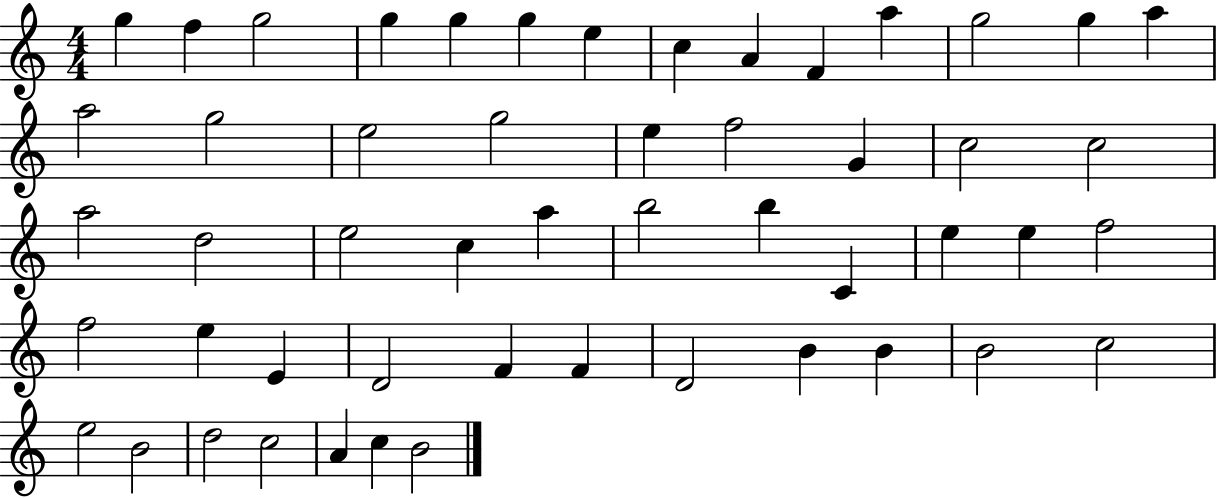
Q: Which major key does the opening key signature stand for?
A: C major